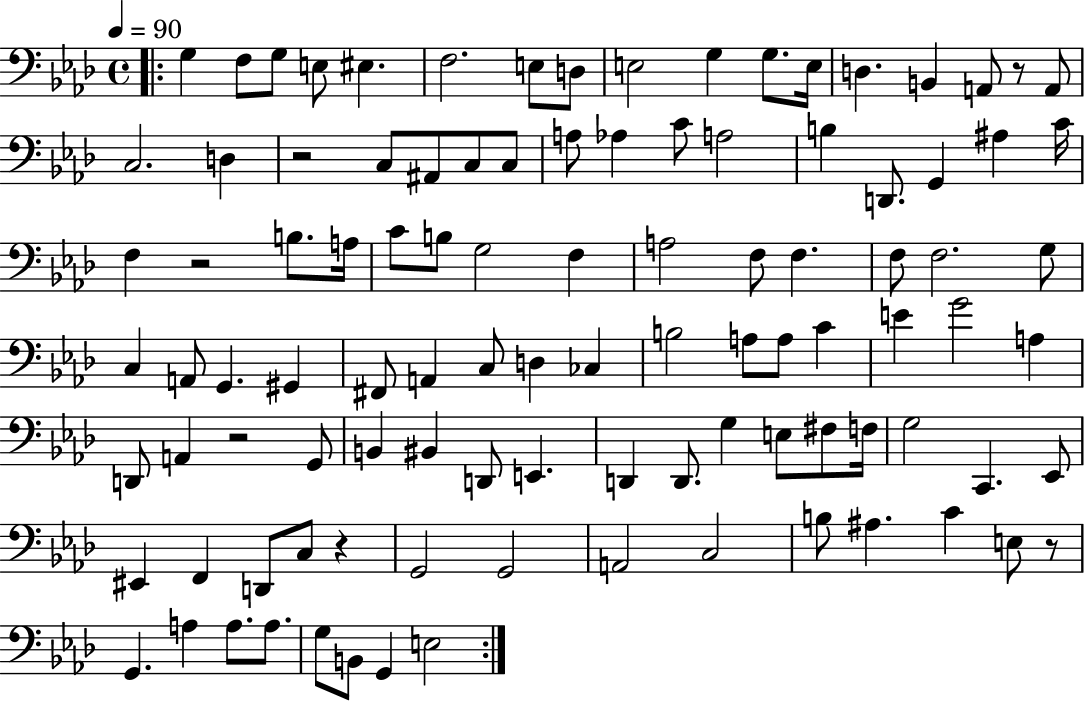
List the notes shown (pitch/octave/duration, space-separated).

G3/q F3/e G3/e E3/e E#3/q. F3/h. E3/e D3/e E3/h G3/q G3/e. E3/s D3/q. B2/q A2/e R/e A2/e C3/h. D3/q R/h C3/e A#2/e C3/e C3/e A3/e Ab3/q C4/e A3/h B3/q D2/e. G2/q A#3/q C4/s F3/q R/h B3/e. A3/s C4/e B3/e G3/h F3/q A3/h F3/e F3/q. F3/e F3/h. G3/e C3/q A2/e G2/q. G#2/q F#2/e A2/q C3/e D3/q Cb3/q B3/h A3/e A3/e C4/q E4/q G4/h A3/q D2/e A2/q R/h G2/e B2/q B#2/q D2/e E2/q. D2/q D2/e. G3/q E3/e F#3/e F3/s G3/h C2/q. Eb2/e E#2/q F2/q D2/e C3/e R/q G2/h G2/h A2/h C3/h B3/e A#3/q. C4/q E3/e R/e G2/q. A3/q A3/e. A3/e. G3/e B2/e G2/q E3/h